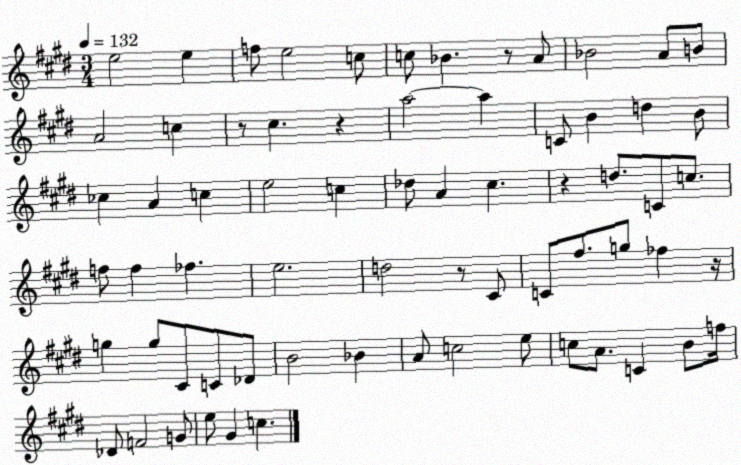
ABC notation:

X:1
T:
M:3/4
L:1/8
Q:1/4=132
K:E
e4 e2 | =f e4 =c | =c _B3 z A | _B4 A =B |
A4 =c2 | z c3 z2 | a4- a2 | =C B2 =d2 B |
_c2 A2 =c2 | e4 =c2 | _d A2 c3 | z2 =d3/2 =C =c3/2 |
=f =f2 _f3 | e6 | =d4 z C | =C f3/2 =g _f2 z/2 |
=g2 =g C =C _D | B4 _B2 | A =c4 e | =c A3/2 =C2 B =f/2 |
_D =F4 =G | e G2 =c3 |]